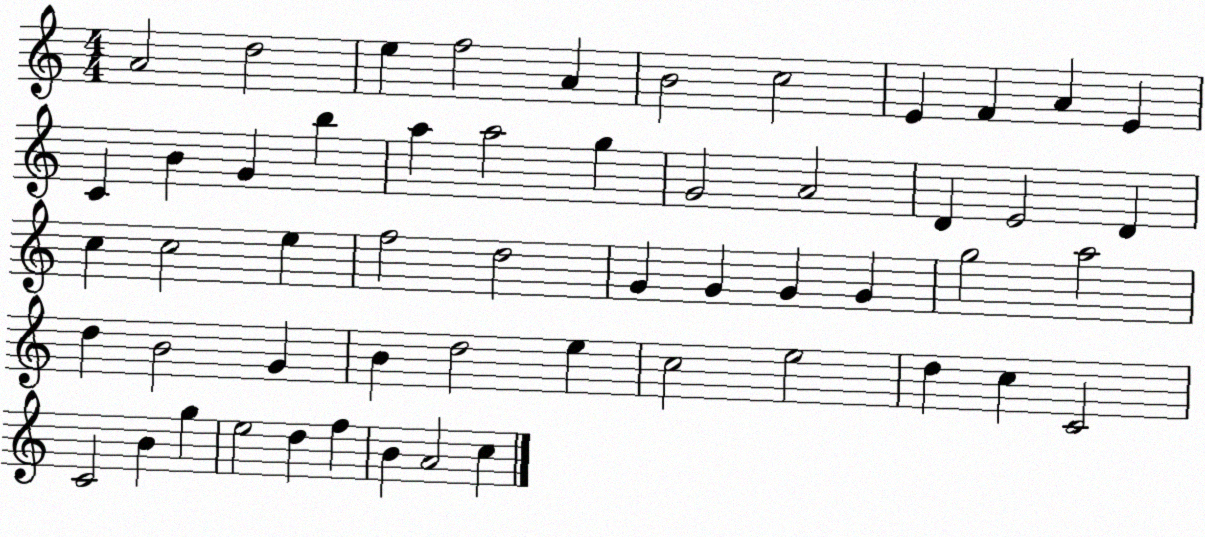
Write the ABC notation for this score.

X:1
T:
M:4/4
L:1/8
K:C
A4 d4 | e2 f4 A2 | B4 c4 | E2 F2 A2 E2 |
C2 B2 G2 b2 | a2 a4 g2 | G4 A4 | D2 E4 D2 |
c2 c4 e2 | f4 d4 | G2 G2 G2 G2 | g4 a4 |
d2 B4 G2 | B2 d4 e2 | c4 e4 | d2 c2 C4 |
C4 B2 g2 | e4 d2 f2 | B2 A4 c2 |]